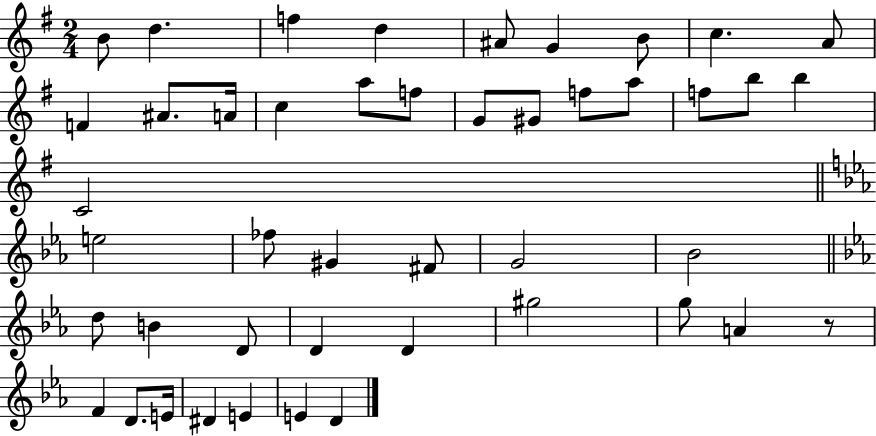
{
  \clef treble
  \numericTimeSignature
  \time 2/4
  \key g \major
  b'8 d''4. | f''4 d''4 | ais'8 g'4 b'8 | c''4. a'8 | \break f'4 ais'8. a'16 | c''4 a''8 f''8 | g'8 gis'8 f''8 a''8 | f''8 b''8 b''4 | \break c'2 | \bar "||" \break \key ees \major e''2 | fes''8 gis'4 fis'8 | g'2 | bes'2 | \break \bar "||" \break \key c \minor d''8 b'4 d'8 | d'4 d'4 | gis''2 | g''8 a'4 r8 | \break f'4 d'8. e'16 | dis'4 e'4 | e'4 d'4 | \bar "|."
}